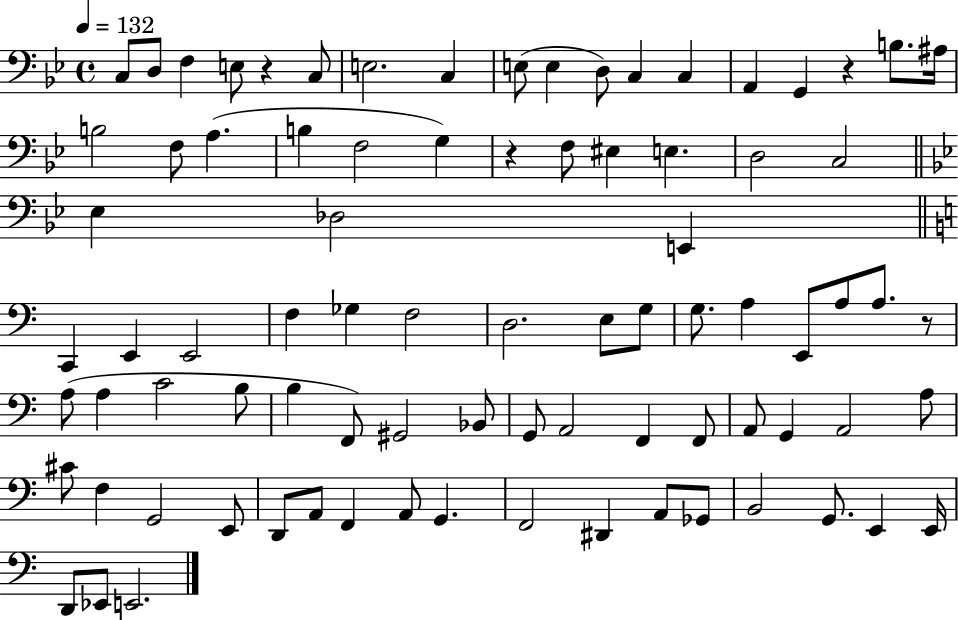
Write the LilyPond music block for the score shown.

{
  \clef bass
  \time 4/4
  \defaultTimeSignature
  \key bes \major
  \tempo 4 = 132
  c8 d8 f4 e8 r4 c8 | e2. c4 | e8( e4 d8) c4 c4 | a,4 g,4 r4 b8. ais16 | \break b2 f8 a4.( | b4 f2 g4) | r4 f8 eis4 e4. | d2 c2 | \break \bar "||" \break \key bes \major ees4 des2 e,4 | \bar "||" \break \key a \minor c,4 e,4 e,2 | f4 ges4 f2 | d2. e8 g8 | g8. a4 e,8 a8 a8. r8 | \break a8( a4 c'2 b8 | b4 f,8) gis,2 bes,8 | g,8 a,2 f,4 f,8 | a,8 g,4 a,2 a8 | \break cis'8 f4 g,2 e,8 | d,8 a,8 f,4 a,8 g,4. | f,2 dis,4 a,8 ges,8 | b,2 g,8. e,4 e,16 | \break d,8 ees,8 e,2. | \bar "|."
}